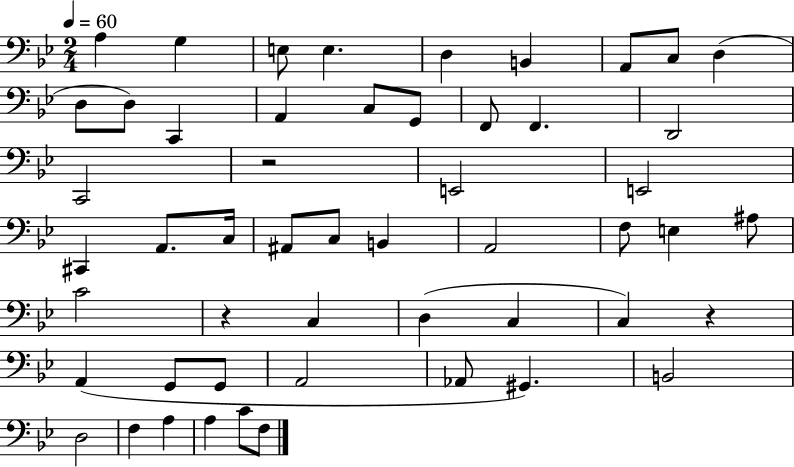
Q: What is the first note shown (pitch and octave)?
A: A3